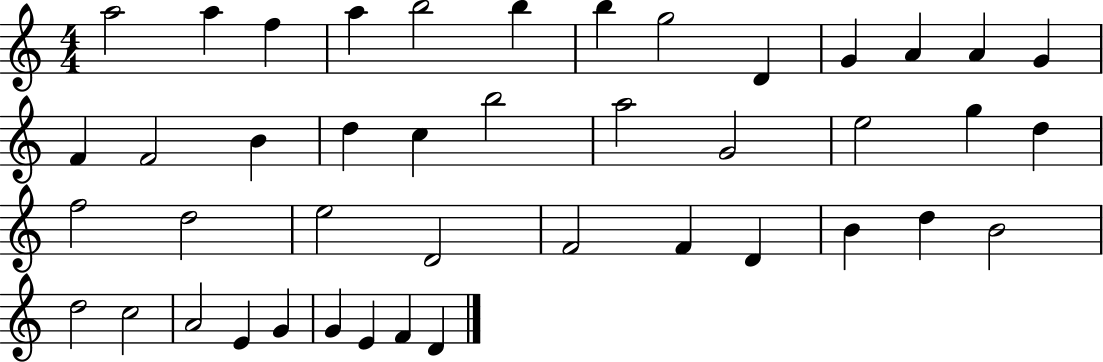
X:1
T:
M:4/4
L:1/8
K:C
a4 a2 f2 | a2 b4 b2 | b2 g4 D2 | G2 A2 A2 G2 |
F2 F4 B2 | d2 c2 b4 | a4 G4 | e4 g2 d2 |
f4 d4 | e4 D4 | F4 F2 D2 | B2 d2 B4 |
d4 c4 | A4 E2 G2 | G2 E2 F2 D2 |]